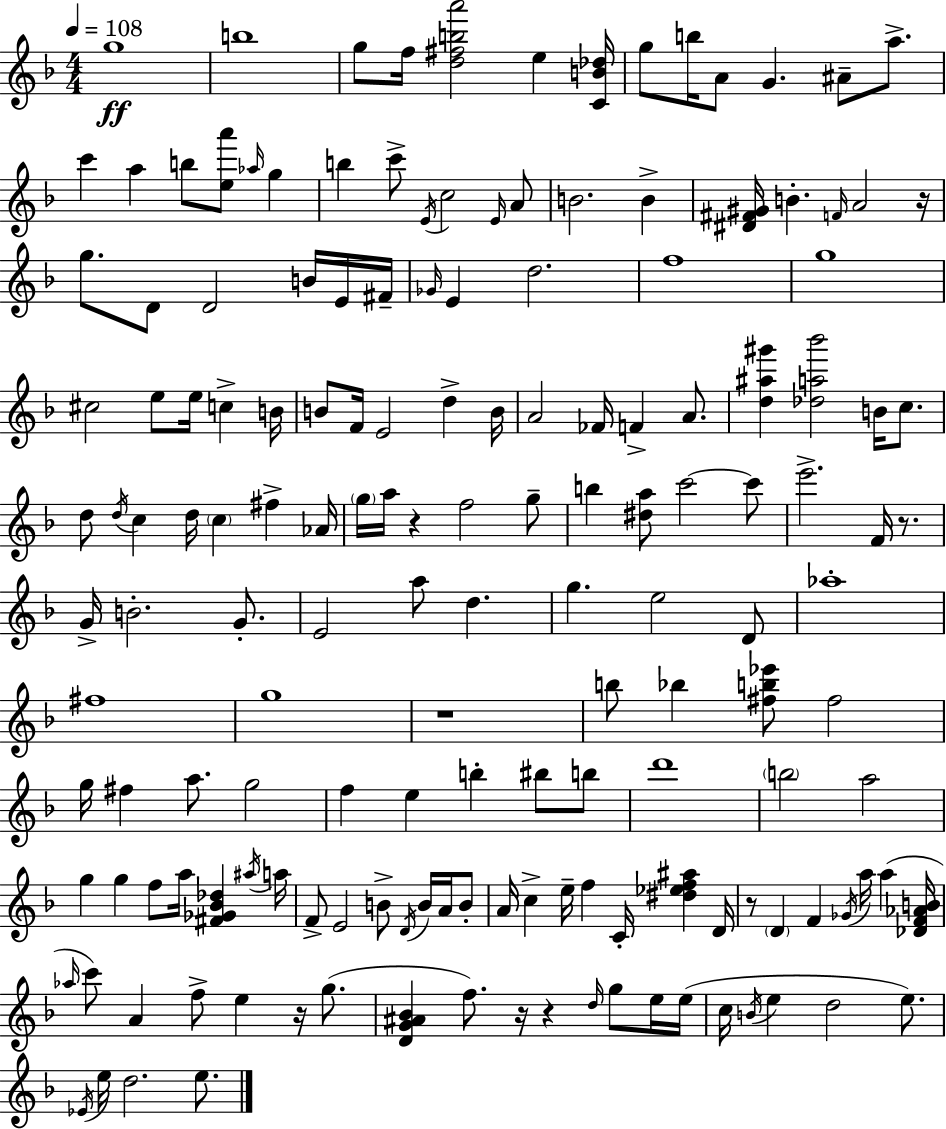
{
  \clef treble
  \numericTimeSignature
  \time 4/4
  \key f \major
  \tempo 4 = 108
  g''1\ff | b''1 | g''8 f''16 <d'' fis'' b'' a'''>2 e''4 <c' b' des''>16 | g''8 b''16 a'8 g'4. ais'8-- a''8.-> | \break c'''4 a''4 b''8 <e'' a'''>8 \grace { aes''16 } g''4 | b''4 c'''8-> \acciaccatura { e'16 } c''2 \grace { e'16 } a'8 | b'2. b'4-> | <dis' fis' gis'>16 b'4.-. \grace { f'16 } a'2 r16 | \break g''8. d'8 d'2 b'16 e'16 fis'16-- | \grace { ges'16 } e'4 d''2. | f''1 | g''1 | \break cis''2 e''8 e''16 c''4-> b'16 | b'8 f'16 e'2 d''4-> b'16 | a'2 fes'16 f'4-> a'8. | <d'' ais'' gis'''>4 <des'' a'' bes'''>2 b'16 c''8. | \break d''8 \acciaccatura { d''16 } c''4 d''16 \parenthesize c''4 fis''4-> aes'16 | \parenthesize g''16 a''16 r4 f''2 g''8-- | b''4 <dis'' a''>8 c'''2~ c'''8 | e'''2.-> f'16 r8. | \break g'16-> b'2.-. g'8.-. | e'2 a''8 d''4. | g''4. e''2 d'8 | aes''1-. | \break fis''1 | g''1 | r1 | b''8 bes''4 <fis'' b'' ees'''>8 fis''2 | \break g''16 fis''4 a''8. g''2 | f''4 e''4 b''4-. bis''8 b''8 | d'''1 | \parenthesize b''2 a''2 | \break g''4 g''4 f''8 a''16 <fis' ges' bes' des''>4 \acciaccatura { ais''16 } a''16 | f'8-> e'2 b'8-> \acciaccatura { d'16 } b'16 a'16 b'8-. | a'16 c''4-> e''16-- f''4 c'16-. <dis'' ees'' f'' ais''>4 d'16 | r8 \parenthesize d'4 f'4 \acciaccatura { ges'16 } a''16 a''4( <des' f' aes' b'>16 | \break \grace { aes''16 }) c'''8 a'4 f''8-> e''4 r16 g''8.( | <d' g' ais' bes'>4 f''8.) r16 r4 \grace { d''16 } g''8 e''16 e''16( | c''16 \acciaccatura { b'16 } e''4 d''2 e''8.) | \acciaccatura { ees'16 } e''16 d''2. e''8. | \break \bar "|."
}